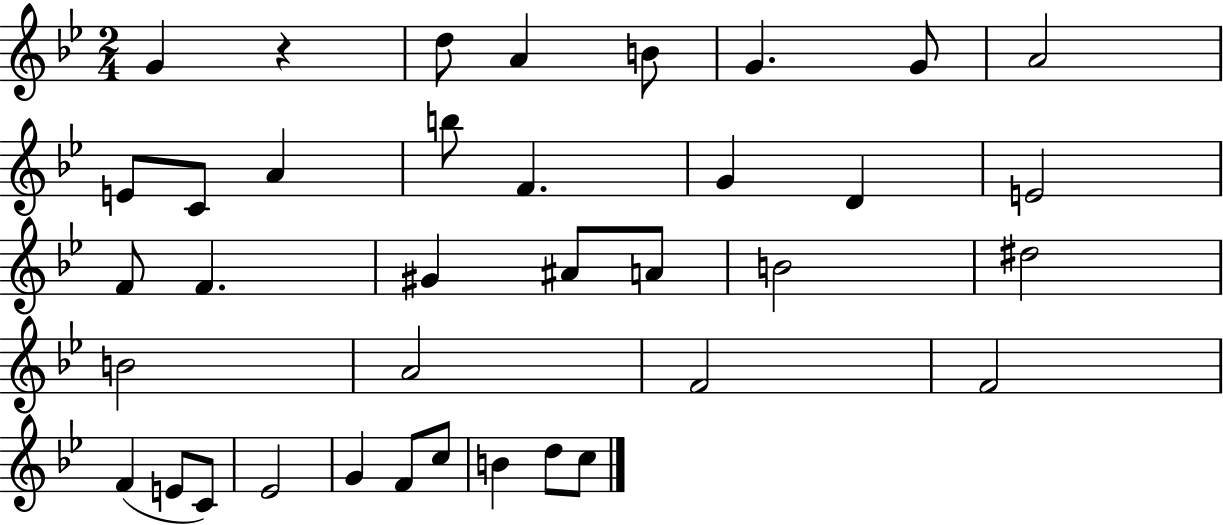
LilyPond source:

{
  \clef treble
  \numericTimeSignature
  \time 2/4
  \key bes \major
  g'4 r4 | d''8 a'4 b'8 | g'4. g'8 | a'2 | \break e'8 c'8 a'4 | b''8 f'4. | g'4 d'4 | e'2 | \break f'8 f'4. | gis'4 ais'8 a'8 | b'2 | dis''2 | \break b'2 | a'2 | f'2 | f'2 | \break f'4( e'8 c'8) | ees'2 | g'4 f'8 c''8 | b'4 d''8 c''8 | \break \bar "|."
}